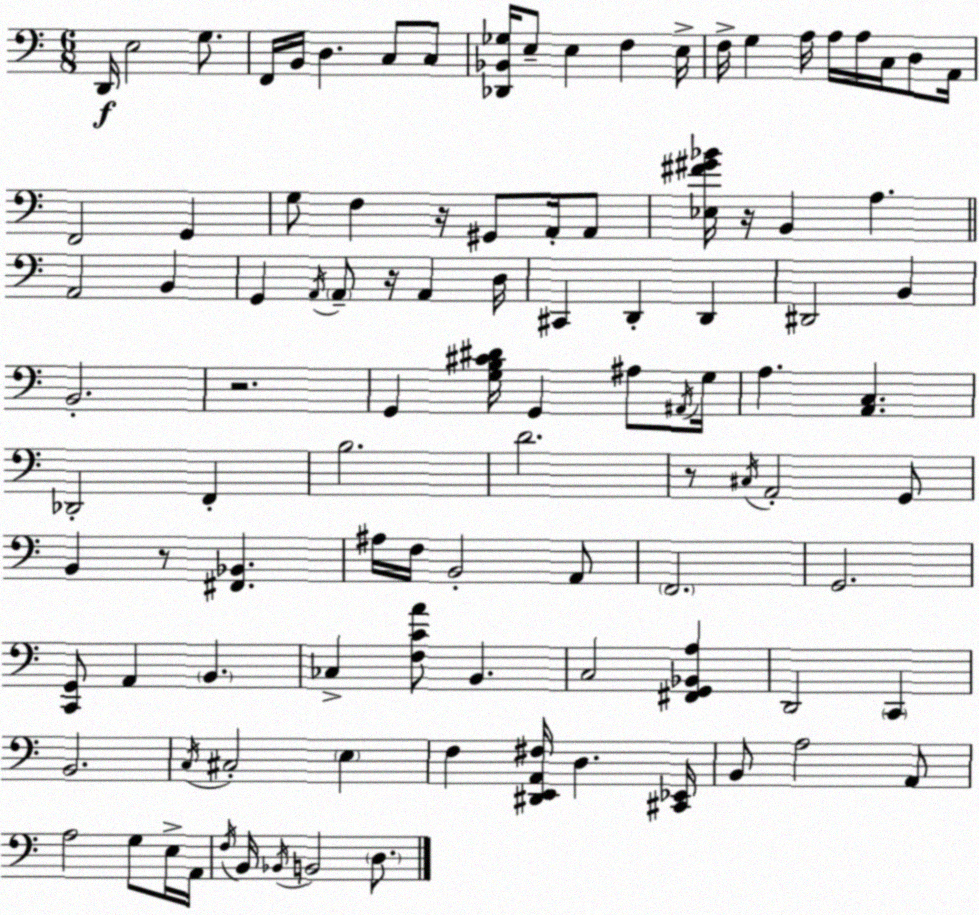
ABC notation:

X:1
T:
M:6/8
L:1/8
K:C clef=bass
!f!D,,/2 E,4 G,3/2 | F,,/2 B,,/2 D,3 C, C, | [_D,,_B,,_G,]/2 !tenuto!E, E,2 F,2 !accent!E,/2 | !accent!F,/2 G,2 A,/2 A,/2 A,/2 C,/2 D, A,,/2 |
F,,4 G,,2 | G, F,2 z/2 ^G,, .A,,/2 A,, | [_E,^F^G_B]/2 z/2 =B,,2 A,3 ||
K:Am clef=bass
A,,4 B,,2 | G,,2 {/A,,/2} !tenuto!A,, z/2 A,,2 D,/2 | ^C,,2 .D,,2 D,,2 | ^D,,4 B,,2 |
.B,,6 | z6 | G,,2 [G,B,^C^D]/2 G,,2 ^A, {/^A,,/2} G,/2 | A,3 [A,,C,]3 |
._D,,4 .F,,2 | B,6 | D6 | z {/^C,/2} .A,,4 G,, |
B,,2 z [^F,,_B,,]3 | ^A,/2 F,/2 .B,,4 =A,, | F,,6 | G,,6 |
[C,,G,,] A,,2 B,,3 | !accent!_C,2 [F,=CA] B,,3 | C,4 [^F,,G,,_B,,A,]2 | D,,4 C,,2 |
B,,6 | {/C,/2} .^C,4 E,2 | F,2 [^D,,E,,A,,^F,]/2 =D,3 [^C,,_E,,]/2 | B,, A,4 A,, |
A,4 G, !accent!E,/2 A,,/2 | {/F,/2} B,,/2 {/_B,,/2} =B,,4 D,3/2 |]